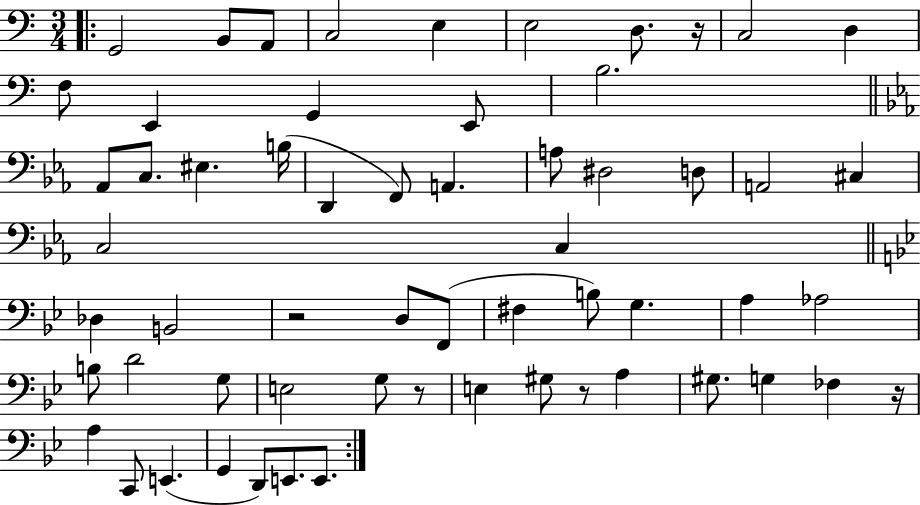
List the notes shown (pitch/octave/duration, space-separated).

G2/h B2/e A2/e C3/h E3/q E3/h D3/e. R/s C3/h D3/q F3/e E2/q G2/q E2/e B3/h. Ab2/e C3/e. E#3/q. B3/s D2/q F2/e A2/q. A3/e D#3/h D3/e A2/h C#3/q C3/h C3/q Db3/q B2/h R/h D3/e F2/e F#3/q B3/e G3/q. A3/q Ab3/h B3/e D4/h G3/e E3/h G3/e R/e E3/q G#3/e R/e A3/q G#3/e. G3/q Fb3/q R/s A3/q C2/e E2/q. G2/q D2/e E2/e. E2/e.